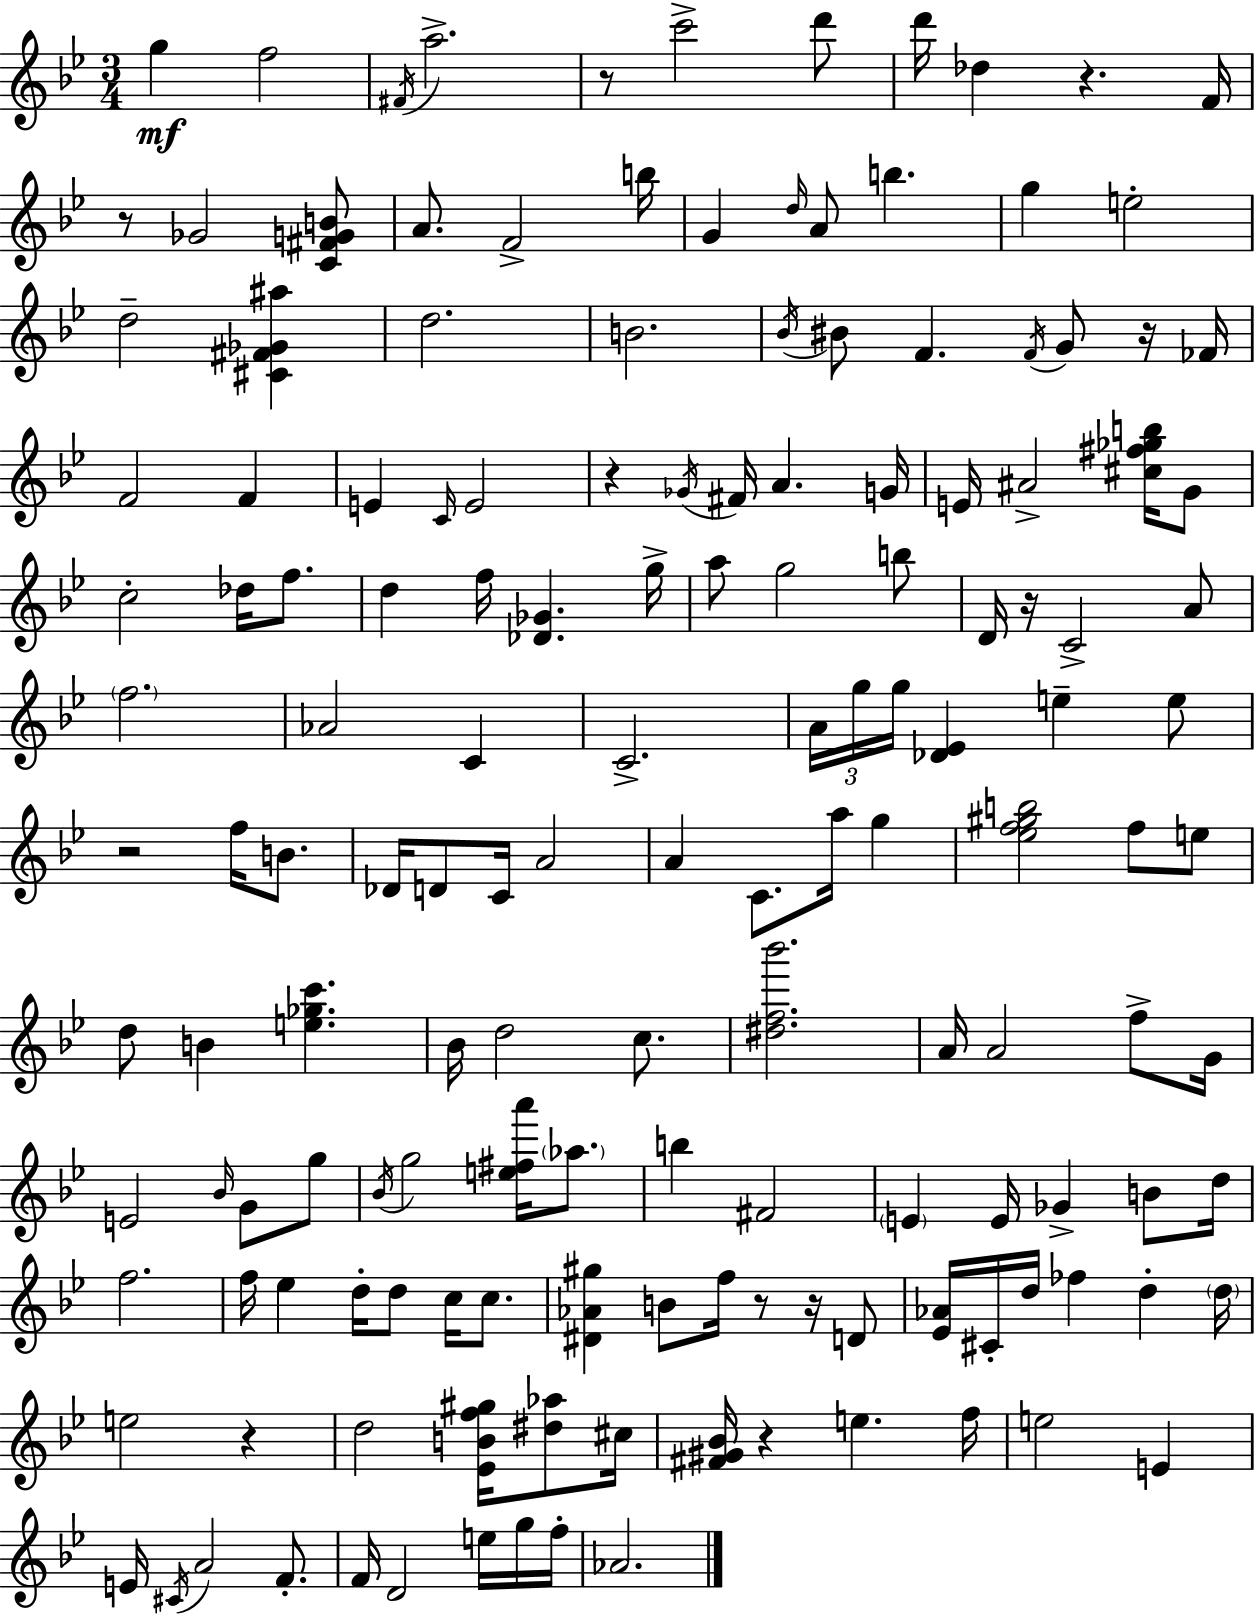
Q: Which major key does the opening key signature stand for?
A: Bb major